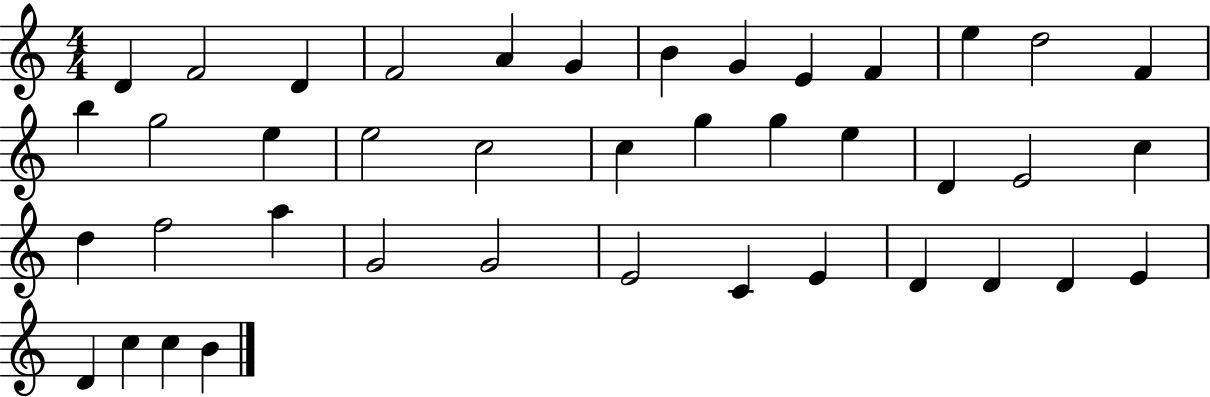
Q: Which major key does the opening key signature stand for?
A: C major